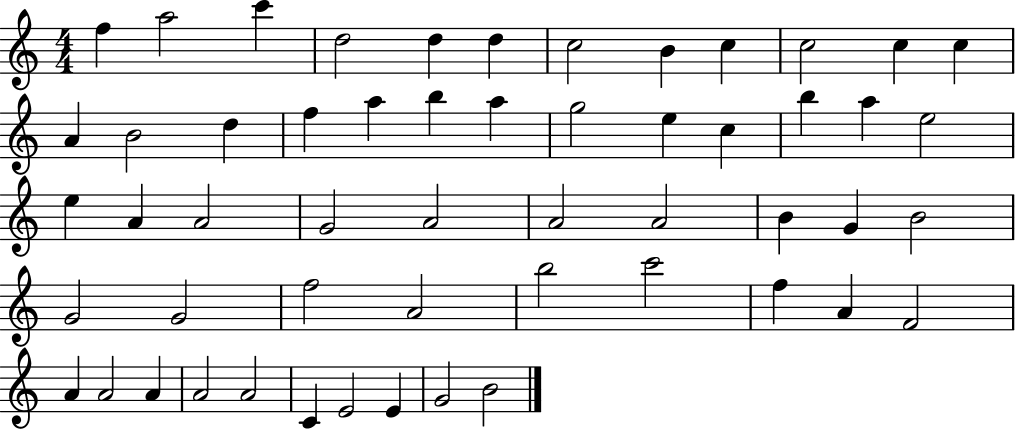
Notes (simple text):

F5/q A5/h C6/q D5/h D5/q D5/q C5/h B4/q C5/q C5/h C5/q C5/q A4/q B4/h D5/q F5/q A5/q B5/q A5/q G5/h E5/q C5/q B5/q A5/q E5/h E5/q A4/q A4/h G4/h A4/h A4/h A4/h B4/q G4/q B4/h G4/h G4/h F5/h A4/h B5/h C6/h F5/q A4/q F4/h A4/q A4/h A4/q A4/h A4/h C4/q E4/h E4/q G4/h B4/h